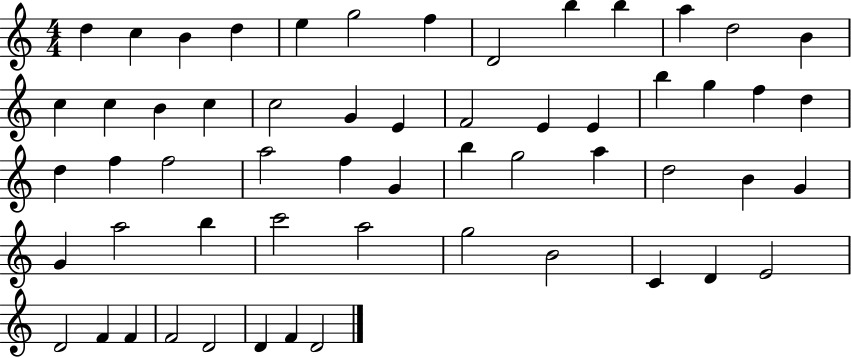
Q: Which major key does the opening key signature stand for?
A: C major